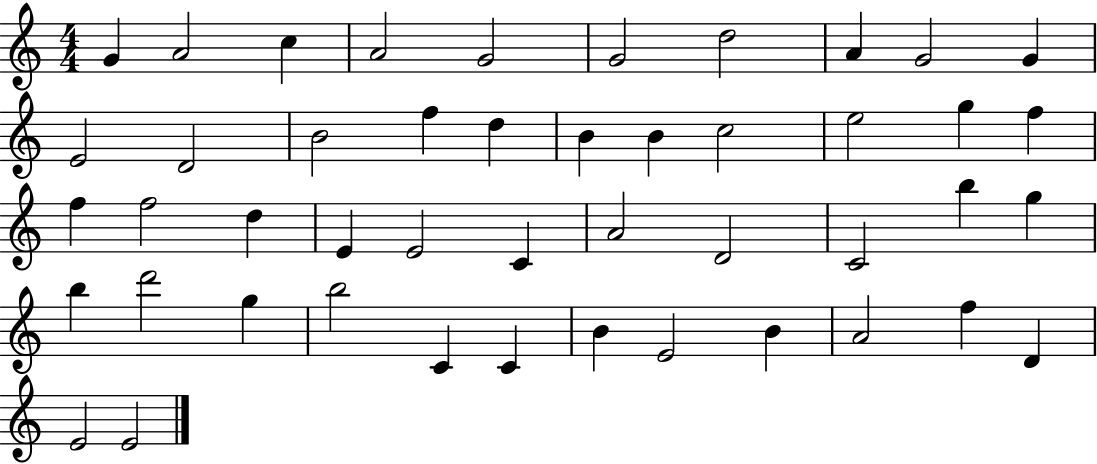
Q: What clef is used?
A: treble